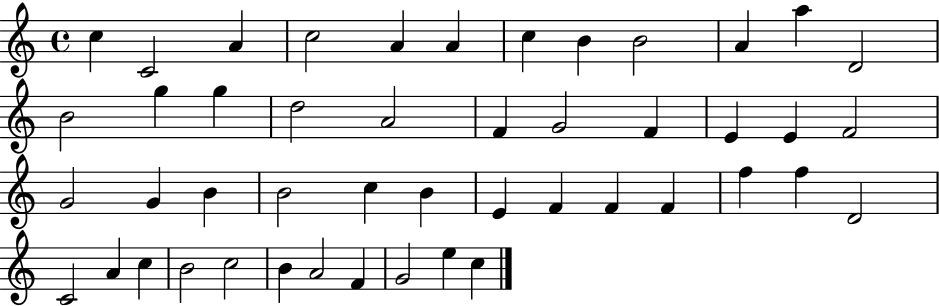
{
  \clef treble
  \time 4/4
  \defaultTimeSignature
  \key c \major
  c''4 c'2 a'4 | c''2 a'4 a'4 | c''4 b'4 b'2 | a'4 a''4 d'2 | \break b'2 g''4 g''4 | d''2 a'2 | f'4 g'2 f'4 | e'4 e'4 f'2 | \break g'2 g'4 b'4 | b'2 c''4 b'4 | e'4 f'4 f'4 f'4 | f''4 f''4 d'2 | \break c'2 a'4 c''4 | b'2 c''2 | b'4 a'2 f'4 | g'2 e''4 c''4 | \break \bar "|."
}